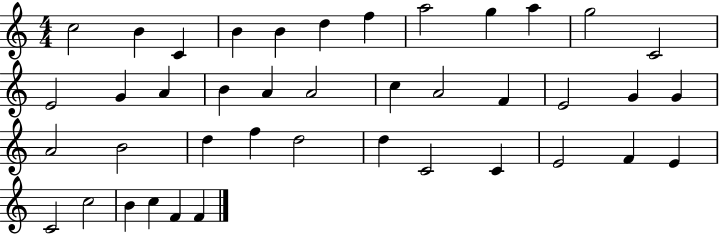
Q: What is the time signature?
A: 4/4